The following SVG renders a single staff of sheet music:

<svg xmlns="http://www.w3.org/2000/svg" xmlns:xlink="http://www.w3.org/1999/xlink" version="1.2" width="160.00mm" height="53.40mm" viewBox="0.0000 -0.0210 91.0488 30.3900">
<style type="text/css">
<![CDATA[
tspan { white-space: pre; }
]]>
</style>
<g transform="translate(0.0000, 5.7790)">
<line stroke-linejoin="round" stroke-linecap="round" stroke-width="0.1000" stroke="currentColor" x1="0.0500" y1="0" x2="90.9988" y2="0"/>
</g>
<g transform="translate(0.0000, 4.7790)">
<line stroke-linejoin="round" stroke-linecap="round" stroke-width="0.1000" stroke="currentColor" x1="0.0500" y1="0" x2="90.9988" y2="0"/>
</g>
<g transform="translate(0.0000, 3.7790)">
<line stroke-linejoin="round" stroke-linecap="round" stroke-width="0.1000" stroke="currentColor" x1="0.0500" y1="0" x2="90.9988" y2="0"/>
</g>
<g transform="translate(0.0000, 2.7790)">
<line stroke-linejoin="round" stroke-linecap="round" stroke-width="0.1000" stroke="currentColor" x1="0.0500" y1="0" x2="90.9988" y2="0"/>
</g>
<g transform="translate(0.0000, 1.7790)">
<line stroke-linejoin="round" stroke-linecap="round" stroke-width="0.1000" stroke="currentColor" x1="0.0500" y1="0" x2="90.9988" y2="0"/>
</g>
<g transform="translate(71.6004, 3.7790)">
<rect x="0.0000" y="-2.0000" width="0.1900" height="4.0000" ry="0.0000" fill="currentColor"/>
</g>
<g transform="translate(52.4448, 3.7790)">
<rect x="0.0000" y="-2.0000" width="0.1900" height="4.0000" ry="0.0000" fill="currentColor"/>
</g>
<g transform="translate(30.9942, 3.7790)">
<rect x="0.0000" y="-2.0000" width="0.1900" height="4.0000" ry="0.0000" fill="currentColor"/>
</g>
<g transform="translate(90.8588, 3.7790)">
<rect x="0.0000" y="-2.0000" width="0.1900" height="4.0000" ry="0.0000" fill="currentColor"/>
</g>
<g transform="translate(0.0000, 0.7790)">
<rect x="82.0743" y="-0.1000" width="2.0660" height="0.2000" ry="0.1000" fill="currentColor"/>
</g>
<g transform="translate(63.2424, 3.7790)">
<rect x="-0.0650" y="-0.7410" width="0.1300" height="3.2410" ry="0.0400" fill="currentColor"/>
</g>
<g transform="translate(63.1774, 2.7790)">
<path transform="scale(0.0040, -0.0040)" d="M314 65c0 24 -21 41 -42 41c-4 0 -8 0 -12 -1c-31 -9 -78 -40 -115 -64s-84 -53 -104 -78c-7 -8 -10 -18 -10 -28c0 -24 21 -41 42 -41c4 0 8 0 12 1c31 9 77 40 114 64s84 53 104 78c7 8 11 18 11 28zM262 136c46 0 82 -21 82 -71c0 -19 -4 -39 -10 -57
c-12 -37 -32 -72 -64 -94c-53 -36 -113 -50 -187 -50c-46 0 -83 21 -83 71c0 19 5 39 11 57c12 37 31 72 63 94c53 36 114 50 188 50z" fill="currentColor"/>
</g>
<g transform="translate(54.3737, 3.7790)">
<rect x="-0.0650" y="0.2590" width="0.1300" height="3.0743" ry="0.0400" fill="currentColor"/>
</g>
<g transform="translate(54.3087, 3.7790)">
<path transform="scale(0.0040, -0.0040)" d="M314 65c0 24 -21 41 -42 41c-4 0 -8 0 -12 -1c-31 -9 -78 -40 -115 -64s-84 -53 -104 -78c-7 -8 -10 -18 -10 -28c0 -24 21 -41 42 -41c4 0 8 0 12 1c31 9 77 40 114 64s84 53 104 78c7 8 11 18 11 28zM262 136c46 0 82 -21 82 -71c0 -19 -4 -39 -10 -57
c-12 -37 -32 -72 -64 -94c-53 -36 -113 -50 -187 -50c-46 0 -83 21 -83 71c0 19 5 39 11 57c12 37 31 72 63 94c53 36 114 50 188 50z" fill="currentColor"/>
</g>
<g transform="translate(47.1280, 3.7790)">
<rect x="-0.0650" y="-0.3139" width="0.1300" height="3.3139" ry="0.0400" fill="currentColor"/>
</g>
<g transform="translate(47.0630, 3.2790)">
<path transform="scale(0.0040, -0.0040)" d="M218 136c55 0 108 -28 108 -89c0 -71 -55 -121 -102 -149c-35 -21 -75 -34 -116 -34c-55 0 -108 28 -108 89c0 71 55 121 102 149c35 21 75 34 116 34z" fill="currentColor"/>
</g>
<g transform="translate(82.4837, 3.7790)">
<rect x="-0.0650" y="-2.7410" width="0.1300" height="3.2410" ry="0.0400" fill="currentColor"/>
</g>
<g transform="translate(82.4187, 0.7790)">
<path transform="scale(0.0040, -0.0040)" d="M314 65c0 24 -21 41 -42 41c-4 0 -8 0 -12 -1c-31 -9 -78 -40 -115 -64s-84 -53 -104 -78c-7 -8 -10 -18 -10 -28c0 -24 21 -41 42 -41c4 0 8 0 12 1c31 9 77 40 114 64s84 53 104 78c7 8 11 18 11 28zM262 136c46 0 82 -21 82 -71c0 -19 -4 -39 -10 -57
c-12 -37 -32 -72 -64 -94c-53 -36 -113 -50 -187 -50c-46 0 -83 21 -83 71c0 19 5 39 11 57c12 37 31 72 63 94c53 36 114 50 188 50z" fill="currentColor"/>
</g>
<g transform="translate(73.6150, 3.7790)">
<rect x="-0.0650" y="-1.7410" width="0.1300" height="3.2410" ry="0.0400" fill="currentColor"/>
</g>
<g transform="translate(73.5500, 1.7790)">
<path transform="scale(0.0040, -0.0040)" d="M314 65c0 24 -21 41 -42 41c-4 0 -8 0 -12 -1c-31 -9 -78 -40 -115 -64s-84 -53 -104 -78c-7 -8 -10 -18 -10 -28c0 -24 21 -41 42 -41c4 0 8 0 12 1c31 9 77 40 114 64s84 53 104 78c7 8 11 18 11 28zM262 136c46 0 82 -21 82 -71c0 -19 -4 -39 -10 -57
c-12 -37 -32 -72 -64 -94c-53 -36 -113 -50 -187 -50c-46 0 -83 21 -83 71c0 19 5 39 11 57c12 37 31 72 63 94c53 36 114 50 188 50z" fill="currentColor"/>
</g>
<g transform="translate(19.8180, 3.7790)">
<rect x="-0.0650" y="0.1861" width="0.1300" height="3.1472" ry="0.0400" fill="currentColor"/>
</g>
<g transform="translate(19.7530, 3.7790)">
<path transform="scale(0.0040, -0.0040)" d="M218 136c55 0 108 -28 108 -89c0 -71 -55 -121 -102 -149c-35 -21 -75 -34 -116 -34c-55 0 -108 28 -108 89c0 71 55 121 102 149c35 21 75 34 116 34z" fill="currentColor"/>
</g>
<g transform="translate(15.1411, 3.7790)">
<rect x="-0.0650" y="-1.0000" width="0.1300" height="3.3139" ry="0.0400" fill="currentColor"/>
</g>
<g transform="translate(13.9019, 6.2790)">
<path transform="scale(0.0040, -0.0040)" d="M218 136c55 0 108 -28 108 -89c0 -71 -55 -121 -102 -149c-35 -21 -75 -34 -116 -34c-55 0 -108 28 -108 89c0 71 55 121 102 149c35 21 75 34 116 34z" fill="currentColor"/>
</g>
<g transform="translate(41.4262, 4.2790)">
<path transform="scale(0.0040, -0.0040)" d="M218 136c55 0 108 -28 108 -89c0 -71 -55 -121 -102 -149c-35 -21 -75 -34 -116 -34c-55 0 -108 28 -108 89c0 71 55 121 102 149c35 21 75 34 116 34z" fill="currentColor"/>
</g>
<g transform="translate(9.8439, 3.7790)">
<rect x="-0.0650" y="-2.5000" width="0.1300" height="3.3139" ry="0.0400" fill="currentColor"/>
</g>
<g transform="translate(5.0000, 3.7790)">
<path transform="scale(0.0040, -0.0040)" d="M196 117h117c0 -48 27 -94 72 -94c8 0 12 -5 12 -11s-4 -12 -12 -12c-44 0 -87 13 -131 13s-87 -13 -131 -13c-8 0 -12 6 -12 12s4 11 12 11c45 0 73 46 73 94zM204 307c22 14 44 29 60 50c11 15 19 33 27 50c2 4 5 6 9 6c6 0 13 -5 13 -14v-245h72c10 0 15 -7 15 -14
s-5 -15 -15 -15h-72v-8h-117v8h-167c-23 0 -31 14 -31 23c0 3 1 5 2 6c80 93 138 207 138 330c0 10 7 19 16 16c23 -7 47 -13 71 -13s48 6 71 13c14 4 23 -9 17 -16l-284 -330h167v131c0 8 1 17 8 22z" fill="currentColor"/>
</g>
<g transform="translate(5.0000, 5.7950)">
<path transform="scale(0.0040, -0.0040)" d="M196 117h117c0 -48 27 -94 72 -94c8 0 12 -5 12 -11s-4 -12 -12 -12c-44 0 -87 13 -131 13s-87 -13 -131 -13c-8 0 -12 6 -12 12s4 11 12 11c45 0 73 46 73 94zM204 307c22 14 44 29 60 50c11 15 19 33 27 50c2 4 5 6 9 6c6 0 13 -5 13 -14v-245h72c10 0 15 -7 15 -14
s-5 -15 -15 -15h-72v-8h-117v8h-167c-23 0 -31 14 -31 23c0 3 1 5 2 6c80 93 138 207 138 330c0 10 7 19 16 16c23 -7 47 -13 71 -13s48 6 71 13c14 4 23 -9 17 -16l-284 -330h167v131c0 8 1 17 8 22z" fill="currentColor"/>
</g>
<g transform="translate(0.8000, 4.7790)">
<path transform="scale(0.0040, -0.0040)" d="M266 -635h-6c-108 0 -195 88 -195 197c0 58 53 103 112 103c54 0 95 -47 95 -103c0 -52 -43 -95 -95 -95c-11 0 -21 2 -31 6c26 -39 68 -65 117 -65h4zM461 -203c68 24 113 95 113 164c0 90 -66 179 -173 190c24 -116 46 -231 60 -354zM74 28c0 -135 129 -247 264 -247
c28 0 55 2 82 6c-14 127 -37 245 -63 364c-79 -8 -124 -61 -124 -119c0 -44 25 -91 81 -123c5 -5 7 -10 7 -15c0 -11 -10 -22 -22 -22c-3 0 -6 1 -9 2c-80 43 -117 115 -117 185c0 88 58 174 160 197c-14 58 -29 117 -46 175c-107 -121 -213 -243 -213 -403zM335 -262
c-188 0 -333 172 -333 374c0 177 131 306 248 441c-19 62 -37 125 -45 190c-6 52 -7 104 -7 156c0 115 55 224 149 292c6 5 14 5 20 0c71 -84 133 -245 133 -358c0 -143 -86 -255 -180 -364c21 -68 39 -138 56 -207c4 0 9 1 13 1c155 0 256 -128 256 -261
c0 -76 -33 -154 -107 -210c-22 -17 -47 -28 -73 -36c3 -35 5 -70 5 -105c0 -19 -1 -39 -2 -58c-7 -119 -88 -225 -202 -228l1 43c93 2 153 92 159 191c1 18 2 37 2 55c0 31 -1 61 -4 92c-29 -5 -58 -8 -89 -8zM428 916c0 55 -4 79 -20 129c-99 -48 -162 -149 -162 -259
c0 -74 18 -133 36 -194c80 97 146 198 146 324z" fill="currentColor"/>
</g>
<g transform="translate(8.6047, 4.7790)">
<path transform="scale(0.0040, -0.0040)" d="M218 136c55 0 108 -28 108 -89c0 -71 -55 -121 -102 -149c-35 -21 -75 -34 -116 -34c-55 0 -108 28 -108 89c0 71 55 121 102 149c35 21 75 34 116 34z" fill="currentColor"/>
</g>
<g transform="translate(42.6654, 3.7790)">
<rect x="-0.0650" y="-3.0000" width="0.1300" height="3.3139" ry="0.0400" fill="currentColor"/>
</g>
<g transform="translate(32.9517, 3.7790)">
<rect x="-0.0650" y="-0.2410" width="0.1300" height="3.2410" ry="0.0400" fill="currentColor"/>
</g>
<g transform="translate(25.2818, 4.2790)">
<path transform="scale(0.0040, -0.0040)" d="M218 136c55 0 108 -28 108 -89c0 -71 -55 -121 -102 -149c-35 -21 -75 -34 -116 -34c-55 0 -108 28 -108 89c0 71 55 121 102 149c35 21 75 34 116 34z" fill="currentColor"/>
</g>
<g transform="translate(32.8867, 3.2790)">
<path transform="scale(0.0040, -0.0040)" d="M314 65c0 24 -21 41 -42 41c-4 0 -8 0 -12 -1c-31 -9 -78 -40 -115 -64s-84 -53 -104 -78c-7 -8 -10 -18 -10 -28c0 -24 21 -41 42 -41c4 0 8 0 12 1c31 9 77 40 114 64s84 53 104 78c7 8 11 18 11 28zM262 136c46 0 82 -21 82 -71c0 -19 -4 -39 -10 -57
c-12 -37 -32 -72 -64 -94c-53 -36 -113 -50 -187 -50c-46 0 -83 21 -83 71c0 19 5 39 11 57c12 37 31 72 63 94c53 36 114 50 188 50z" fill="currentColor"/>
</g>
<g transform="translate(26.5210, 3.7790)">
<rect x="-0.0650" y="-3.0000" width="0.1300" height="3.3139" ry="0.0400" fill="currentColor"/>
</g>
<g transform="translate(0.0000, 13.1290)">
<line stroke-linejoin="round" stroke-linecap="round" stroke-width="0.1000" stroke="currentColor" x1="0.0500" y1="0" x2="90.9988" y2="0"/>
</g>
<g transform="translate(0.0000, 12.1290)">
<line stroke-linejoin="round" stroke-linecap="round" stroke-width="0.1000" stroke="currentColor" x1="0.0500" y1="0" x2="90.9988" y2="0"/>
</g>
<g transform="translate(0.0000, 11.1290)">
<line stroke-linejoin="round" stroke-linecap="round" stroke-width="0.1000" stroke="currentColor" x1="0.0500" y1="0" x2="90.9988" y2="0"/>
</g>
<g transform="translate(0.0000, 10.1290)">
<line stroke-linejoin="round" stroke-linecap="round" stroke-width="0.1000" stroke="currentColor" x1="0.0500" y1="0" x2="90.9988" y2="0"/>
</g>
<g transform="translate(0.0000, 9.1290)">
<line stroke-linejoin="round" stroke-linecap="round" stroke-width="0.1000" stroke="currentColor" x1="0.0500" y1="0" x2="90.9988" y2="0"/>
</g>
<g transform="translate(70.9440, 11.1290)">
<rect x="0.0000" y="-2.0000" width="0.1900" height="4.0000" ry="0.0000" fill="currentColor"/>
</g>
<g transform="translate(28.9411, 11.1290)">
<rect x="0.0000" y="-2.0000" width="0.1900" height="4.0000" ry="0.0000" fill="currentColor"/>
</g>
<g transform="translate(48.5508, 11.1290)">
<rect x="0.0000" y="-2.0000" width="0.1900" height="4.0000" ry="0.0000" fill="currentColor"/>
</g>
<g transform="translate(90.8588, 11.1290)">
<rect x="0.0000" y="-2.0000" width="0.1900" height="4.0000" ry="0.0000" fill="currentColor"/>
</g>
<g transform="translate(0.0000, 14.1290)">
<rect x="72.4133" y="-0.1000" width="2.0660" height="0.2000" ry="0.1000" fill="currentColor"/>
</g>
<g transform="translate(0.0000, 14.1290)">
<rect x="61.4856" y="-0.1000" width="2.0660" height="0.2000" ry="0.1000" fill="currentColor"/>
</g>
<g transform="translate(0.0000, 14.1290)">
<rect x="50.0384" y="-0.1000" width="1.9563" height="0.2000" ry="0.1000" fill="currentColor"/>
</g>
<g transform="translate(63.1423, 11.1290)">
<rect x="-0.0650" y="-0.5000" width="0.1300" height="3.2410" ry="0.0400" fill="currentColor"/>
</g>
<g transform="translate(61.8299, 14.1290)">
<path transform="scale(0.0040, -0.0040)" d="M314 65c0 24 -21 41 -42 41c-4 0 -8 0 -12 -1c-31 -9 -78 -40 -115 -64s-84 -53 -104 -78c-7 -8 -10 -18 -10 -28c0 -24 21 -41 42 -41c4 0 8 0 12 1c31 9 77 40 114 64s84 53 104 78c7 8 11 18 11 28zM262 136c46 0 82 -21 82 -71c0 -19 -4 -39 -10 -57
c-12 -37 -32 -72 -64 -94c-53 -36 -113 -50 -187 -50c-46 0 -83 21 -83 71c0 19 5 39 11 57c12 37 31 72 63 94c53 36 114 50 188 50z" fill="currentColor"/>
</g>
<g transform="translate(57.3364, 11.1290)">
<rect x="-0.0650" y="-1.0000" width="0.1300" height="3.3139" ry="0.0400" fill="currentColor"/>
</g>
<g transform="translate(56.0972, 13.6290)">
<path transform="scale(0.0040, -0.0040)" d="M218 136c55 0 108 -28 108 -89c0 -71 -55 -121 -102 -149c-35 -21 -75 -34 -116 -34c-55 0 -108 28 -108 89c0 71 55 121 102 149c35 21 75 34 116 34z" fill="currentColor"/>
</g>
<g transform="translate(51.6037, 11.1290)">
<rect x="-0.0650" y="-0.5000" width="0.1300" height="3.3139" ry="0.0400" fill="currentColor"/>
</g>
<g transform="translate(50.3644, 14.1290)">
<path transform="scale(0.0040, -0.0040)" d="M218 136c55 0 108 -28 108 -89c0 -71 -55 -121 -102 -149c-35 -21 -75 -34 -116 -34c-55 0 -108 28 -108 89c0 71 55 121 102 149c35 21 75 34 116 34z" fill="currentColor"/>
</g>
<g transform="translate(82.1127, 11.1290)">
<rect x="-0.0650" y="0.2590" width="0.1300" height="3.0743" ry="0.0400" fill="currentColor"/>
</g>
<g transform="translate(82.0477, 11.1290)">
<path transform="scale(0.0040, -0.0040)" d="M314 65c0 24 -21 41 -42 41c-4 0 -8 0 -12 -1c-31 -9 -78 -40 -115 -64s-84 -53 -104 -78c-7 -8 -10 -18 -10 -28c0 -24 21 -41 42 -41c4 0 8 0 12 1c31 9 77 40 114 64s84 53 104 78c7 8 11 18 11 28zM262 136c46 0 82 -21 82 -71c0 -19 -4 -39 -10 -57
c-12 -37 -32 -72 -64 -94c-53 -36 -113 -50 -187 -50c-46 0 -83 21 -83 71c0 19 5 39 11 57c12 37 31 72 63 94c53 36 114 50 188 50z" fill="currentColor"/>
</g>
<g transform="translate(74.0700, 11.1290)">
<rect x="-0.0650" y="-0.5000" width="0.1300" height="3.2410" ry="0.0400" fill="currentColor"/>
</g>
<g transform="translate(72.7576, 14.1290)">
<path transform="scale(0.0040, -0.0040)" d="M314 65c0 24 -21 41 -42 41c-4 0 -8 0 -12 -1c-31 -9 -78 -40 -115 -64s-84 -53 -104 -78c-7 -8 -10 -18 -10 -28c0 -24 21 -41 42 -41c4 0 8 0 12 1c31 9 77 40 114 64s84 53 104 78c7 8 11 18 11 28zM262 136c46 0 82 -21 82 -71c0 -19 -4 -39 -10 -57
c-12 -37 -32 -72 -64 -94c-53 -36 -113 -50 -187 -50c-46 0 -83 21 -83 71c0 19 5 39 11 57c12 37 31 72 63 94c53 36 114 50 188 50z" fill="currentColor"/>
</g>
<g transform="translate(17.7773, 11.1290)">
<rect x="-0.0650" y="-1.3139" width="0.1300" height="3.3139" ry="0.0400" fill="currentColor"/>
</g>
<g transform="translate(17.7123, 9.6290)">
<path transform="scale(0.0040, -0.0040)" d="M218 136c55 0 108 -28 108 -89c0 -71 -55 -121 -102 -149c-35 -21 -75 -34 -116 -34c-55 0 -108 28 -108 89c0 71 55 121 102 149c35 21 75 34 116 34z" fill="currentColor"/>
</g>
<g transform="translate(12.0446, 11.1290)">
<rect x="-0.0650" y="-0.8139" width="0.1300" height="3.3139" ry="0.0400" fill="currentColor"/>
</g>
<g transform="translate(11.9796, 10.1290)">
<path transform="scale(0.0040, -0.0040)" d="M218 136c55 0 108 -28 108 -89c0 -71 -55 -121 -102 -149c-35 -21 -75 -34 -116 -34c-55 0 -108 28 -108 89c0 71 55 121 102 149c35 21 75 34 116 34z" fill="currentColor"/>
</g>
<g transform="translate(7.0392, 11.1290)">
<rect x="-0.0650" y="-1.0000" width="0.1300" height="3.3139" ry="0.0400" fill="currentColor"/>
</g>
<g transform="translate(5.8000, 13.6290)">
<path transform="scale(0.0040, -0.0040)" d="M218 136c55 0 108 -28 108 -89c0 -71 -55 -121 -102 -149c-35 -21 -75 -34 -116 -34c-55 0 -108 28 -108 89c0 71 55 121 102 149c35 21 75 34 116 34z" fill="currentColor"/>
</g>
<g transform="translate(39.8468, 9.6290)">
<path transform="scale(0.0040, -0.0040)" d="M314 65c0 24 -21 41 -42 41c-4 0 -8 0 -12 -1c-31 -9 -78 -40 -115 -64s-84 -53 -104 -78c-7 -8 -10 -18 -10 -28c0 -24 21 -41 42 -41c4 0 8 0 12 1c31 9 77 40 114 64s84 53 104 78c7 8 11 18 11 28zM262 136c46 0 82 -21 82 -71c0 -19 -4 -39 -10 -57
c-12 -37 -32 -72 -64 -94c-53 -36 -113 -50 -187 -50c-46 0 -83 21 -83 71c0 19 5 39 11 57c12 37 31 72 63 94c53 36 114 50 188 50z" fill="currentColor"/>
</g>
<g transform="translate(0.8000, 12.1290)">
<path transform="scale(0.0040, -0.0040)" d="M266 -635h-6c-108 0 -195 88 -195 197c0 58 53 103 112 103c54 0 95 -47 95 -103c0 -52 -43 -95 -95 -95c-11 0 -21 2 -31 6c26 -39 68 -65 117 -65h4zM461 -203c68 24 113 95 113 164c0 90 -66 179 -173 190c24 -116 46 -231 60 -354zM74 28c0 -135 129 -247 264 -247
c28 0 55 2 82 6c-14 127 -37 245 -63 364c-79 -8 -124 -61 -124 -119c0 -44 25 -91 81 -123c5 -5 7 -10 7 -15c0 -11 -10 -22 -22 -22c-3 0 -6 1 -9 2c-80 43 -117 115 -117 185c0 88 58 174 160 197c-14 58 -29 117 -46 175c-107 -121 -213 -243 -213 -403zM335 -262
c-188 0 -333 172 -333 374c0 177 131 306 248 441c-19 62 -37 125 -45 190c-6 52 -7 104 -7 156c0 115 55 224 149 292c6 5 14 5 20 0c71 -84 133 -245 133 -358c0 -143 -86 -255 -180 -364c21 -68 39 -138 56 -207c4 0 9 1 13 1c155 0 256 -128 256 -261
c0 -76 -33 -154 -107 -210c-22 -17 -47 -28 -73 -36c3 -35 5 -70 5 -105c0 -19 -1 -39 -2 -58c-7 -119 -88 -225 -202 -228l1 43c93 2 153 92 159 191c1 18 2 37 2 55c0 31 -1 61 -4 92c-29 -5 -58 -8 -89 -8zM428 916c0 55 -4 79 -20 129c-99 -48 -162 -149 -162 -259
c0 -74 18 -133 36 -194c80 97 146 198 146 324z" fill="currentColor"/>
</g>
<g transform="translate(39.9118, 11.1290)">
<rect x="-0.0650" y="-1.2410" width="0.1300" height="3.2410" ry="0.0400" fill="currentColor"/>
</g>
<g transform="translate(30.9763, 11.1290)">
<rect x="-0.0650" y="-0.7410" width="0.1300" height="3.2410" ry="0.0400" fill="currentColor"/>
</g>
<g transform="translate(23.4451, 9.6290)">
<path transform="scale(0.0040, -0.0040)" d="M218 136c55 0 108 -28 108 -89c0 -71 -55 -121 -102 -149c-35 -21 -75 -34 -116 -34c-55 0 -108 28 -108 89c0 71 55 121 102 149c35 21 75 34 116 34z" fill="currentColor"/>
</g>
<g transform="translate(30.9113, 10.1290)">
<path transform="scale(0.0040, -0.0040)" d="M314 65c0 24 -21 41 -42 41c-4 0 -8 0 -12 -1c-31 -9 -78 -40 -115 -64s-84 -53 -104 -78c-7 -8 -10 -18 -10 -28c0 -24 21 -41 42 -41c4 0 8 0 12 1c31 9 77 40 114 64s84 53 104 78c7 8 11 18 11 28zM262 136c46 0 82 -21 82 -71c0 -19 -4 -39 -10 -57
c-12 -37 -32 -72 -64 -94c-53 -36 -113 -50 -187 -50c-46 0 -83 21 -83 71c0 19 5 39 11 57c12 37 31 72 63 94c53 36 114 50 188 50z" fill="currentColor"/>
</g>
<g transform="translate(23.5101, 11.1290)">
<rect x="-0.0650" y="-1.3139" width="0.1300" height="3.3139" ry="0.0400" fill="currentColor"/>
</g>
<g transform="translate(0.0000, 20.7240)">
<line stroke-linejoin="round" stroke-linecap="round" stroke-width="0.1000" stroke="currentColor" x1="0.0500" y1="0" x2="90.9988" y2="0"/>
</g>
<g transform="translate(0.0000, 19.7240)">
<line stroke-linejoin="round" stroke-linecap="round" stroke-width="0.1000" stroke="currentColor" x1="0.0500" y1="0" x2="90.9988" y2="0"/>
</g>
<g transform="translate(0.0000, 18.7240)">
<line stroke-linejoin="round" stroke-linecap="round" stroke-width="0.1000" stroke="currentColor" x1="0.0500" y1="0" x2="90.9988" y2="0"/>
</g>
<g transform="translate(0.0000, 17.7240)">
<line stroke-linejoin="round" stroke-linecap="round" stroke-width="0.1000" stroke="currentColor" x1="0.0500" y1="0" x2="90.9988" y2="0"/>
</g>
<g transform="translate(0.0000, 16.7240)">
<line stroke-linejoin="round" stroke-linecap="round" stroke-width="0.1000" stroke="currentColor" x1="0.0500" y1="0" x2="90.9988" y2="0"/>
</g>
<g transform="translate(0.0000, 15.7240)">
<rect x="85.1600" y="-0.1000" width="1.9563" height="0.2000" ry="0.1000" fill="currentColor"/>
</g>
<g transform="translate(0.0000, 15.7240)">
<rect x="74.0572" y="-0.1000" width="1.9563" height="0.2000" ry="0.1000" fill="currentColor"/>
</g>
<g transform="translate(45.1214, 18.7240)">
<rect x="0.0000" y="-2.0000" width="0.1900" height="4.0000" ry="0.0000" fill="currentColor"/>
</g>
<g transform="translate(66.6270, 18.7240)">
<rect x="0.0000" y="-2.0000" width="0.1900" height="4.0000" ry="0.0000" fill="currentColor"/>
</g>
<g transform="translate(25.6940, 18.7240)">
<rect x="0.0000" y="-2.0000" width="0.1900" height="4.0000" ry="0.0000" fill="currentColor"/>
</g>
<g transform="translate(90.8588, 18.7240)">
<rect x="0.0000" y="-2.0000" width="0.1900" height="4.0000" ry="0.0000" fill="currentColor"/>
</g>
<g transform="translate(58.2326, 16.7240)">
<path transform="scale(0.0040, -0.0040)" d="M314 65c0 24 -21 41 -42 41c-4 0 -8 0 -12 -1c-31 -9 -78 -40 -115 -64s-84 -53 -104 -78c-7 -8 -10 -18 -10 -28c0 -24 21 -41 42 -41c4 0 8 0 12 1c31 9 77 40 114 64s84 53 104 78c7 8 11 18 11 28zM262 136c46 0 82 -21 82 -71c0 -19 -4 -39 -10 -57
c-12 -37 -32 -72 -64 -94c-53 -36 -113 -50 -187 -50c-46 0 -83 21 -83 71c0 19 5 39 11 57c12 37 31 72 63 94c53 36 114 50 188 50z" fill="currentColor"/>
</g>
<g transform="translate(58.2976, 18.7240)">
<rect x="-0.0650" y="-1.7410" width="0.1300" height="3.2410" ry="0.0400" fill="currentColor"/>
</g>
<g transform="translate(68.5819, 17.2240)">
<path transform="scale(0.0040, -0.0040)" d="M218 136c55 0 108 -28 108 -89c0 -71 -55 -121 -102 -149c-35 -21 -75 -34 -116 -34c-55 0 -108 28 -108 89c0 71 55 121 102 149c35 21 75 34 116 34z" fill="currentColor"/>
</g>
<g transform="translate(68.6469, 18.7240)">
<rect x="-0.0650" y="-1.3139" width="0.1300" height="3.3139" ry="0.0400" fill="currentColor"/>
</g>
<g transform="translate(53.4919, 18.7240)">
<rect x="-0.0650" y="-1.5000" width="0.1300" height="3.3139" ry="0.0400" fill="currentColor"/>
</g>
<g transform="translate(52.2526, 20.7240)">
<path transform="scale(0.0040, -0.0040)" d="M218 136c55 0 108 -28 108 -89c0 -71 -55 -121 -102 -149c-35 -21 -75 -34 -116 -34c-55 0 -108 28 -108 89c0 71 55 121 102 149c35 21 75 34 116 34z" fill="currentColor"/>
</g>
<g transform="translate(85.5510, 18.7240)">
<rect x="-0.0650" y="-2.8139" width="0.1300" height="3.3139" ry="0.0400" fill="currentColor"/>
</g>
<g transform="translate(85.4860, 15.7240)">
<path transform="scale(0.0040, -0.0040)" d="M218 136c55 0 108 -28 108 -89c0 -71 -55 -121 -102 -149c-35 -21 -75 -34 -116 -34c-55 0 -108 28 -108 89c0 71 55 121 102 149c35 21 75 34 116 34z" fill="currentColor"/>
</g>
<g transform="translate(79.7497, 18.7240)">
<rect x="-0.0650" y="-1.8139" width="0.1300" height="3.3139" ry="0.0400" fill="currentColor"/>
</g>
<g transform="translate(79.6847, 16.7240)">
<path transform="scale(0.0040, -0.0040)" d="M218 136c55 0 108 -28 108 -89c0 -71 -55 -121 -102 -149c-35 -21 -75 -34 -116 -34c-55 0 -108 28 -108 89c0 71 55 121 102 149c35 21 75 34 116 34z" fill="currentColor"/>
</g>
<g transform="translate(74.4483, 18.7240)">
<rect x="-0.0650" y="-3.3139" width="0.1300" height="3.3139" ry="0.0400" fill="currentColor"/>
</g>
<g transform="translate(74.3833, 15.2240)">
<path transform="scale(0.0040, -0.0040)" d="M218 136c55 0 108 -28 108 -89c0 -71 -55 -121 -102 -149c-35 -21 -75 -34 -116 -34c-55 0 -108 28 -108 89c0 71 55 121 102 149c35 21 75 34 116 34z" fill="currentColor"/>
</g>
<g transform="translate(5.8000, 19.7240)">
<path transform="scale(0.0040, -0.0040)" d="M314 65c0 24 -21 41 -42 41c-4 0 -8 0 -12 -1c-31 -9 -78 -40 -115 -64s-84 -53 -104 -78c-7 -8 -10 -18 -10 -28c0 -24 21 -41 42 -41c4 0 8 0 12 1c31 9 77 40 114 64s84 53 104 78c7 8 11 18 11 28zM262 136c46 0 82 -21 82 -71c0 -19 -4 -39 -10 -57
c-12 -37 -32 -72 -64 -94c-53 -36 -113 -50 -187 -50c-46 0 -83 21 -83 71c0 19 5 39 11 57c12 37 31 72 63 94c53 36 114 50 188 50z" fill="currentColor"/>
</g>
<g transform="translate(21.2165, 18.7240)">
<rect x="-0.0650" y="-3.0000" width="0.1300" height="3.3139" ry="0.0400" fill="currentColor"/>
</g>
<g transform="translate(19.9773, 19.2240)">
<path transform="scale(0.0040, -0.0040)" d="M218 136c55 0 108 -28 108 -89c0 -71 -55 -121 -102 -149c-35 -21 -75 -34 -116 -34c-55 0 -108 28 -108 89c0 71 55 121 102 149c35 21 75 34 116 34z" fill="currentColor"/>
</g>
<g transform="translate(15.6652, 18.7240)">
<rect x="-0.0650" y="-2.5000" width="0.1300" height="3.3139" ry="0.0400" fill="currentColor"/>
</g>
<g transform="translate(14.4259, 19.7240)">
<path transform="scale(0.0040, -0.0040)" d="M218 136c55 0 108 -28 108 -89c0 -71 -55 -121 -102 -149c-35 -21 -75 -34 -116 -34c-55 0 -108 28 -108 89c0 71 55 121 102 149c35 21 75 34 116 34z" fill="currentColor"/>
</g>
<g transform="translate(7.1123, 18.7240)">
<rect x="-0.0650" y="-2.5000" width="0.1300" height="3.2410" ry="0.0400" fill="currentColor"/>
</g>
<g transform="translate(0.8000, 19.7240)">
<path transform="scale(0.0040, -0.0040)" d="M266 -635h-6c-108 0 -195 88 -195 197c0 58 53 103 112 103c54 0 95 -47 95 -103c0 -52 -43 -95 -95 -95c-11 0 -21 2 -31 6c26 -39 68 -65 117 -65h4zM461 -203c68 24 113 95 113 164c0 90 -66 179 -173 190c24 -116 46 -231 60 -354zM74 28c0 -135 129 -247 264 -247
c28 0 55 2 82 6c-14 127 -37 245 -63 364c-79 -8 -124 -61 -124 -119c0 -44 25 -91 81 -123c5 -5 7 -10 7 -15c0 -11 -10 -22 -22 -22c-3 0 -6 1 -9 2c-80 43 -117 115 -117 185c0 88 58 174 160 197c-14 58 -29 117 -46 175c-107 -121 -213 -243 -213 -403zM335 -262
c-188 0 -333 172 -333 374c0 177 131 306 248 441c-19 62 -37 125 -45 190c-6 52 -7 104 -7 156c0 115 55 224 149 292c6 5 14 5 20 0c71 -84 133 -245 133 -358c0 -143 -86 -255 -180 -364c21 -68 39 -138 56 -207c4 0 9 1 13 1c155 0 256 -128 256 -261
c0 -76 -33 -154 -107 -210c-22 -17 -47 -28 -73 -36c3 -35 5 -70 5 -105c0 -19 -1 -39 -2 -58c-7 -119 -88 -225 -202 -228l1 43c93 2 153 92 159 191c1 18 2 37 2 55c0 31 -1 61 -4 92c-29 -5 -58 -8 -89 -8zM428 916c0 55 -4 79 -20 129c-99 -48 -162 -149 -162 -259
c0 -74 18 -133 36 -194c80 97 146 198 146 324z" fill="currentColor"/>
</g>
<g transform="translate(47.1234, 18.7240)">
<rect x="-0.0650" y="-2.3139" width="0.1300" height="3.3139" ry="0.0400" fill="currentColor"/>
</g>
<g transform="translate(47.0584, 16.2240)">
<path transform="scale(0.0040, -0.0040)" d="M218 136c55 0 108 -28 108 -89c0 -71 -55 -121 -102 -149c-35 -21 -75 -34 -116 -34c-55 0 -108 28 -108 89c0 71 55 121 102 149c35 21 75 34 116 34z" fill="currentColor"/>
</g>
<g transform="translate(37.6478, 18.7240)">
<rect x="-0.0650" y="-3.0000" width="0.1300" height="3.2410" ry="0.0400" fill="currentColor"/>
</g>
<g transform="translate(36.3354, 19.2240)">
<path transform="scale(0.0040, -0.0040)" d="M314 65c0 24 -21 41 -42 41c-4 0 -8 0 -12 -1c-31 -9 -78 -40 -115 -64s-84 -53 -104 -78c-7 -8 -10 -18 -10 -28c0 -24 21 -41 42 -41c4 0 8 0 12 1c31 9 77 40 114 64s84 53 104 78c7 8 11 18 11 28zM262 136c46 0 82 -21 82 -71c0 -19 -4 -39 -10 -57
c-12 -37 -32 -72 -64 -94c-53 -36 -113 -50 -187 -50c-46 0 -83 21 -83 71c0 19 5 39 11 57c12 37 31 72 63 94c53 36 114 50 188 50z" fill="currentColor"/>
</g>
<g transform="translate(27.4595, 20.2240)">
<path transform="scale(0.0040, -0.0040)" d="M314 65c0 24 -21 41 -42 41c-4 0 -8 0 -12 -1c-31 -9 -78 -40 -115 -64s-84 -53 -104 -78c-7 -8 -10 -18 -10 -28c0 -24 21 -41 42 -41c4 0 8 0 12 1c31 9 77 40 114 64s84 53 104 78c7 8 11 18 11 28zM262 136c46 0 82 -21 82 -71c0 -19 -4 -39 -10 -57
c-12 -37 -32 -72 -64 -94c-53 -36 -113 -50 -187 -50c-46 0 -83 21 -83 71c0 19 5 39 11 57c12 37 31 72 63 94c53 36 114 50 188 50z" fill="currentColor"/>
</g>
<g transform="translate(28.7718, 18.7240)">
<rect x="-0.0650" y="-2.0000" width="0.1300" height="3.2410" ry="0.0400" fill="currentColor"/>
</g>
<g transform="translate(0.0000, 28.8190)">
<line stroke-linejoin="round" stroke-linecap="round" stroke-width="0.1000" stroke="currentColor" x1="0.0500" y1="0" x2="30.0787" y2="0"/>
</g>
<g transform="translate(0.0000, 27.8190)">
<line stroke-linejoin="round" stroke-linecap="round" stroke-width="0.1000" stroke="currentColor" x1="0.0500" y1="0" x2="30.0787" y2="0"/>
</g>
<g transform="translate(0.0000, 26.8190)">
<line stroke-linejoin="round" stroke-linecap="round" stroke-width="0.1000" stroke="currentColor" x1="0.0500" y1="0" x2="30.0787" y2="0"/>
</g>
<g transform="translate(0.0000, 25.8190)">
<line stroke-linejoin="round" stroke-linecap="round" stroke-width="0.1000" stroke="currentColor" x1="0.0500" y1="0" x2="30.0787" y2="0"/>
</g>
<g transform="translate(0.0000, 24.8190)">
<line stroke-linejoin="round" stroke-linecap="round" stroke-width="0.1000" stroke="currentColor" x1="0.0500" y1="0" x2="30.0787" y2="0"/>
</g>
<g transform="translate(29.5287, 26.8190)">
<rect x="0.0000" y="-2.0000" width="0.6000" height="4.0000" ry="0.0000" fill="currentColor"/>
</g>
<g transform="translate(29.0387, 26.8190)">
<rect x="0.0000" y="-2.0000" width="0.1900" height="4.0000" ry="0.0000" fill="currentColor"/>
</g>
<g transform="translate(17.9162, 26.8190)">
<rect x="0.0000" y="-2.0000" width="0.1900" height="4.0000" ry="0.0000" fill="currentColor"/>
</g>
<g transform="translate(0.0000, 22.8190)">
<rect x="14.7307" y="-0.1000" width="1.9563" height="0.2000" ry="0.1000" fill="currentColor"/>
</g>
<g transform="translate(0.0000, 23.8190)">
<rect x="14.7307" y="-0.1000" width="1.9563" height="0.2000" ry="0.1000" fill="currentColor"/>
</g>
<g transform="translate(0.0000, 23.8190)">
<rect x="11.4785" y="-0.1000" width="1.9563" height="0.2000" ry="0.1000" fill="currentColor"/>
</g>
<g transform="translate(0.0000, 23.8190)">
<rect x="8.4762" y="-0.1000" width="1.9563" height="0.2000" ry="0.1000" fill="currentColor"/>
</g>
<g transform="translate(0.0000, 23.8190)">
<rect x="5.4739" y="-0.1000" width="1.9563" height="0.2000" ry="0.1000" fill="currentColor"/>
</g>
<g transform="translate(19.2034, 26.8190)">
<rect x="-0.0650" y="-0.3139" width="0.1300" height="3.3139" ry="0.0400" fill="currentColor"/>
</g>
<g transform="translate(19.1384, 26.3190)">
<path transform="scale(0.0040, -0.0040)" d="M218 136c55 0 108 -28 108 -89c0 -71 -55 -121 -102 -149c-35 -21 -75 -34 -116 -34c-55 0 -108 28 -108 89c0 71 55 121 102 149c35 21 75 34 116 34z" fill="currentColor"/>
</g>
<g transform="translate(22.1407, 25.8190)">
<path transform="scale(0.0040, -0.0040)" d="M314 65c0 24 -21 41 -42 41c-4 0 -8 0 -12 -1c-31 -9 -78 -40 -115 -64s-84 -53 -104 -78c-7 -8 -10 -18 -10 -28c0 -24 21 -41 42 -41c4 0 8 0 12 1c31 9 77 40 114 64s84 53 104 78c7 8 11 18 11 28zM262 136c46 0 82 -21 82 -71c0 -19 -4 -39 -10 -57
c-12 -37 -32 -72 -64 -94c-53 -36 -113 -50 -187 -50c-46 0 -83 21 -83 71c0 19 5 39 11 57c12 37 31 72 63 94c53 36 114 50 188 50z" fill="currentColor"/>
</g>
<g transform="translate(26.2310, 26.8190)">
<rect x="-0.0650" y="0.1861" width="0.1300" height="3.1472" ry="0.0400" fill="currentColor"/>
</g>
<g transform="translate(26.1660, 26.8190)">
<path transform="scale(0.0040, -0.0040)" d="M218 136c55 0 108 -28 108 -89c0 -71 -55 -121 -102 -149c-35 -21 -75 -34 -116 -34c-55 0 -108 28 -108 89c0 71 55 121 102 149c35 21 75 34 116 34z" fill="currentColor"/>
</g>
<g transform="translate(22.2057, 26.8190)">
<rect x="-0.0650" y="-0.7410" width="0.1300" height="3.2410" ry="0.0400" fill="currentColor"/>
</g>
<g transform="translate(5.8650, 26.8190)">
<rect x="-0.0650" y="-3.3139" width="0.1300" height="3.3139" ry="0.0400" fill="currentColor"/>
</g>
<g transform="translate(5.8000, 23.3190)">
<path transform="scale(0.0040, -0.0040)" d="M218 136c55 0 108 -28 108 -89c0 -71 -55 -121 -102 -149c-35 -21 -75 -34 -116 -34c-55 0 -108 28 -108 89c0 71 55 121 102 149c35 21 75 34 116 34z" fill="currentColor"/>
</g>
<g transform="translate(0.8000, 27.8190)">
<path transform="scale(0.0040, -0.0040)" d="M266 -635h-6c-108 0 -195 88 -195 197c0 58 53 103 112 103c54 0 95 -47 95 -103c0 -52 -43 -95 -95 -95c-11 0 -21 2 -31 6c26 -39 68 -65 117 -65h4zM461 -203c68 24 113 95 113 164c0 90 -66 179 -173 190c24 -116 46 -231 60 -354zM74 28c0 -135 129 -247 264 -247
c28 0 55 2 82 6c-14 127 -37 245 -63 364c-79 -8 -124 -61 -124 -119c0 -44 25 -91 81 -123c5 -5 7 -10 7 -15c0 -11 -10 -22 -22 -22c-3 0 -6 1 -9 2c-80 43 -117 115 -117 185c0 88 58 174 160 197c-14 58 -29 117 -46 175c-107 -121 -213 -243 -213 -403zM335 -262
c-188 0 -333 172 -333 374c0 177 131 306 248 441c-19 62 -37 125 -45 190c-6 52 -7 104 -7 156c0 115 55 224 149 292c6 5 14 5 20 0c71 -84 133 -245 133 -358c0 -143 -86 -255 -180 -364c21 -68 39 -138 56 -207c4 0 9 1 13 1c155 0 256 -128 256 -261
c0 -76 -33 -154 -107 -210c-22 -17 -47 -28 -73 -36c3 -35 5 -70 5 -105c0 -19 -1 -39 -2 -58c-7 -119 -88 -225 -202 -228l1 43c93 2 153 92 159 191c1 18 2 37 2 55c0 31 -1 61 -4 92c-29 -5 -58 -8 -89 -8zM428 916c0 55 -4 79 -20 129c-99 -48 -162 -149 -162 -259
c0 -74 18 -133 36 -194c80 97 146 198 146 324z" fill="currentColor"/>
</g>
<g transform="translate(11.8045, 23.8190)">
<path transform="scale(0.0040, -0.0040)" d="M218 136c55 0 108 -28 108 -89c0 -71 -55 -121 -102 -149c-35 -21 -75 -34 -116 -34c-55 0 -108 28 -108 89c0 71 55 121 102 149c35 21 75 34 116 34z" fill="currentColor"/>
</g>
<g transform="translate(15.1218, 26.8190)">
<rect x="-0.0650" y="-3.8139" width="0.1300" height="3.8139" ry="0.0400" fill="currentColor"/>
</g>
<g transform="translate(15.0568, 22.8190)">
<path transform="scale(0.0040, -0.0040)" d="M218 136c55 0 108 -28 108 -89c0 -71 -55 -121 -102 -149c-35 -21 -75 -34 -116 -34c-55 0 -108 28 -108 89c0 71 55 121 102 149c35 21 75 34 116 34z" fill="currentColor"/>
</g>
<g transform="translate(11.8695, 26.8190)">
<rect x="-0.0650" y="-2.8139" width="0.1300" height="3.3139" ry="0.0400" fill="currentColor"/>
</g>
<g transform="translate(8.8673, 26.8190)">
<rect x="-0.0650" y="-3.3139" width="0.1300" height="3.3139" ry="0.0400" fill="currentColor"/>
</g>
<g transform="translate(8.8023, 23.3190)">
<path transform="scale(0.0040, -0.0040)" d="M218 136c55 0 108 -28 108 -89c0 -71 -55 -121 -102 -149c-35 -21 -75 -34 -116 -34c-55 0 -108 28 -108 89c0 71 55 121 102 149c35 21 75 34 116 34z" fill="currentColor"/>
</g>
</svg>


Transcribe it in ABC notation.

X:1
T:
M:4/4
L:1/8
K:C
G2 D2 B2 A2 | c4 A2 c2 | B4 d4 | f4 a4 |
D2 d2 e2 e2 | d4 e4 | C2 D2 C4 | C4 B4 |
G4 G2 A2 | F4 A4 | g2 E2 f4 | e2 b2 f2 a2 |
b2 b2 a2 c'2 | c2 d4 B2 |]